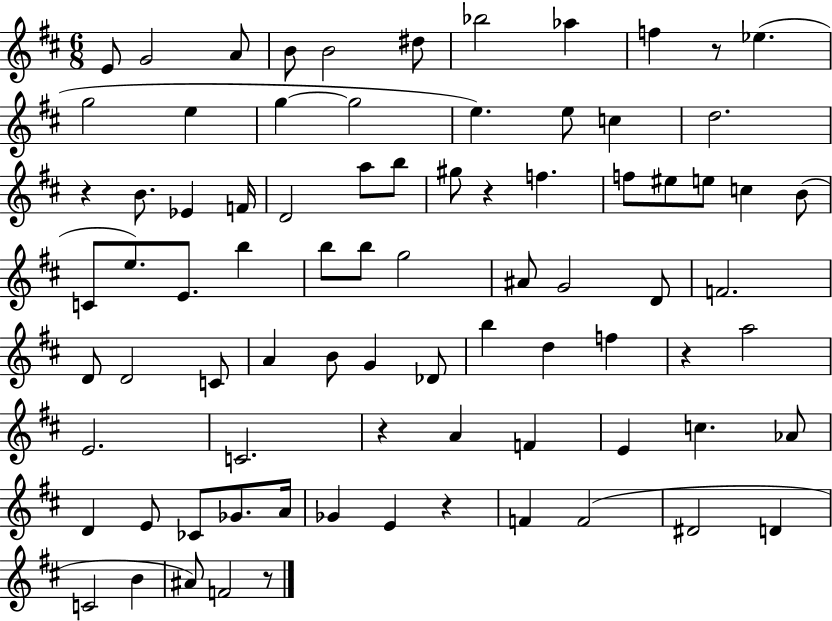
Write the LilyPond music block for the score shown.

{
  \clef treble
  \numericTimeSignature
  \time 6/8
  \key d \major
  e'8 g'2 a'8 | b'8 b'2 dis''8 | bes''2 aes''4 | f''4 r8 ees''4.( | \break g''2 e''4 | g''4~ g''2 | e''4.) e''8 c''4 | d''2. | \break r4 b'8. ees'4 f'16 | d'2 a''8 b''8 | gis''8 r4 f''4. | f''8 eis''8 e''8 c''4 b'8( | \break c'8 e''8.) e'8. b''4 | b''8 b''8 g''2 | ais'8 g'2 d'8 | f'2. | \break d'8 d'2 c'8 | a'4 b'8 g'4 des'8 | b''4 d''4 f''4 | r4 a''2 | \break e'2. | c'2. | r4 a'4 f'4 | e'4 c''4. aes'8 | \break d'4 e'8 ces'8 ges'8. a'16 | ges'4 e'4 r4 | f'4 f'2( | dis'2 d'4 | \break c'2 b'4 | ais'8) f'2 r8 | \bar "|."
}